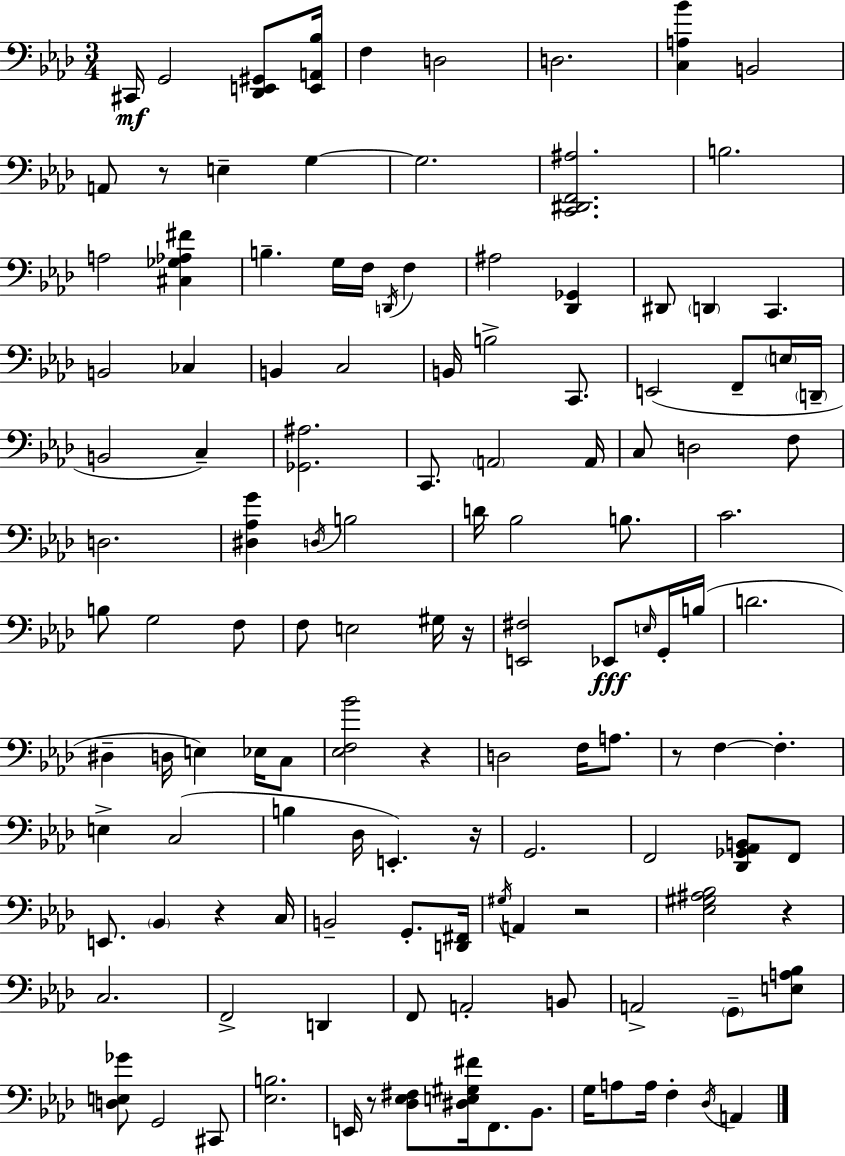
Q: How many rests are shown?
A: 9